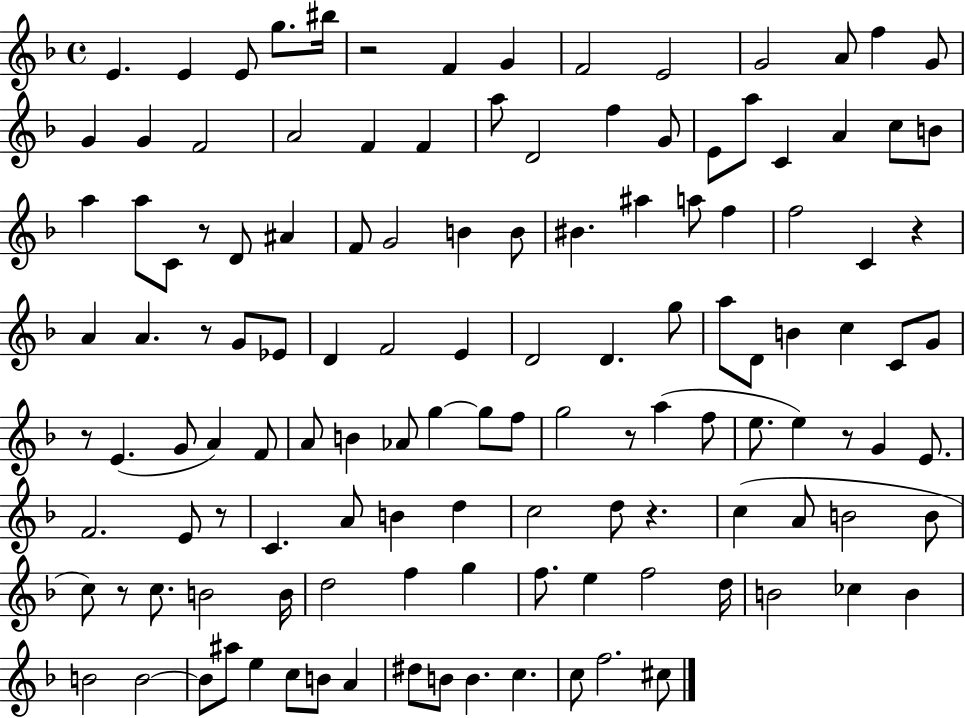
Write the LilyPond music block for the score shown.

{
  \clef treble
  \time 4/4
  \defaultTimeSignature
  \key f \major
  e'4. e'4 e'8 g''8. bis''16 | r2 f'4 g'4 | f'2 e'2 | g'2 a'8 f''4 g'8 | \break g'4 g'4 f'2 | a'2 f'4 f'4 | a''8 d'2 f''4 g'8 | e'8 a''8 c'4 a'4 c''8 b'8 | \break a''4 a''8 c'8 r8 d'8 ais'4 | f'8 g'2 b'4 b'8 | bis'4. ais''4 a''8 f''4 | f''2 c'4 r4 | \break a'4 a'4. r8 g'8 ees'8 | d'4 f'2 e'4 | d'2 d'4. g''8 | a''8 d'8 b'4 c''4 c'8 g'8 | \break r8 e'4.( g'8 a'4) f'8 | a'8 b'4 aes'8 g''4~ g''8 f''8 | g''2 r8 a''4( f''8 | e''8. e''4) r8 g'4 e'8. | \break f'2. e'8 r8 | c'4. a'8 b'4 d''4 | c''2 d''8 r4. | c''4( a'8 b'2 b'8 | \break c''8) r8 c''8. b'2 b'16 | d''2 f''4 g''4 | f''8. e''4 f''2 d''16 | b'2 ces''4 b'4 | \break b'2 b'2~ | b'8 ais''8 e''4 c''8 b'8 a'4 | dis''8 b'8 b'4. c''4. | c''8 f''2. cis''8 | \break \bar "|."
}